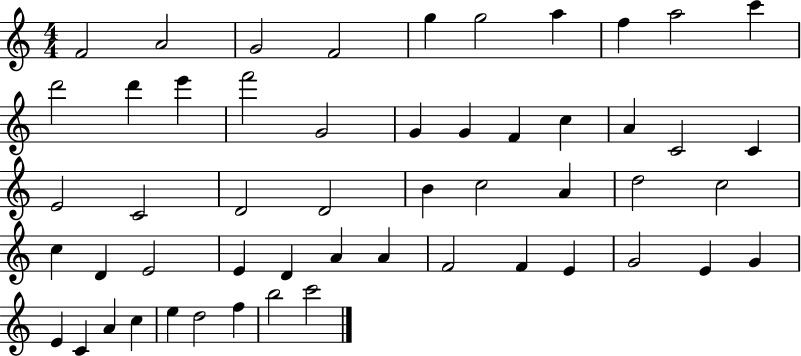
F4/h A4/h G4/h F4/h G5/q G5/h A5/q F5/q A5/h C6/q D6/h D6/q E6/q F6/h G4/h G4/q G4/q F4/q C5/q A4/q C4/h C4/q E4/h C4/h D4/h D4/h B4/q C5/h A4/q D5/h C5/h C5/q D4/q E4/h E4/q D4/q A4/q A4/q F4/h F4/q E4/q G4/h E4/q G4/q E4/q C4/q A4/q C5/q E5/q D5/h F5/q B5/h C6/h